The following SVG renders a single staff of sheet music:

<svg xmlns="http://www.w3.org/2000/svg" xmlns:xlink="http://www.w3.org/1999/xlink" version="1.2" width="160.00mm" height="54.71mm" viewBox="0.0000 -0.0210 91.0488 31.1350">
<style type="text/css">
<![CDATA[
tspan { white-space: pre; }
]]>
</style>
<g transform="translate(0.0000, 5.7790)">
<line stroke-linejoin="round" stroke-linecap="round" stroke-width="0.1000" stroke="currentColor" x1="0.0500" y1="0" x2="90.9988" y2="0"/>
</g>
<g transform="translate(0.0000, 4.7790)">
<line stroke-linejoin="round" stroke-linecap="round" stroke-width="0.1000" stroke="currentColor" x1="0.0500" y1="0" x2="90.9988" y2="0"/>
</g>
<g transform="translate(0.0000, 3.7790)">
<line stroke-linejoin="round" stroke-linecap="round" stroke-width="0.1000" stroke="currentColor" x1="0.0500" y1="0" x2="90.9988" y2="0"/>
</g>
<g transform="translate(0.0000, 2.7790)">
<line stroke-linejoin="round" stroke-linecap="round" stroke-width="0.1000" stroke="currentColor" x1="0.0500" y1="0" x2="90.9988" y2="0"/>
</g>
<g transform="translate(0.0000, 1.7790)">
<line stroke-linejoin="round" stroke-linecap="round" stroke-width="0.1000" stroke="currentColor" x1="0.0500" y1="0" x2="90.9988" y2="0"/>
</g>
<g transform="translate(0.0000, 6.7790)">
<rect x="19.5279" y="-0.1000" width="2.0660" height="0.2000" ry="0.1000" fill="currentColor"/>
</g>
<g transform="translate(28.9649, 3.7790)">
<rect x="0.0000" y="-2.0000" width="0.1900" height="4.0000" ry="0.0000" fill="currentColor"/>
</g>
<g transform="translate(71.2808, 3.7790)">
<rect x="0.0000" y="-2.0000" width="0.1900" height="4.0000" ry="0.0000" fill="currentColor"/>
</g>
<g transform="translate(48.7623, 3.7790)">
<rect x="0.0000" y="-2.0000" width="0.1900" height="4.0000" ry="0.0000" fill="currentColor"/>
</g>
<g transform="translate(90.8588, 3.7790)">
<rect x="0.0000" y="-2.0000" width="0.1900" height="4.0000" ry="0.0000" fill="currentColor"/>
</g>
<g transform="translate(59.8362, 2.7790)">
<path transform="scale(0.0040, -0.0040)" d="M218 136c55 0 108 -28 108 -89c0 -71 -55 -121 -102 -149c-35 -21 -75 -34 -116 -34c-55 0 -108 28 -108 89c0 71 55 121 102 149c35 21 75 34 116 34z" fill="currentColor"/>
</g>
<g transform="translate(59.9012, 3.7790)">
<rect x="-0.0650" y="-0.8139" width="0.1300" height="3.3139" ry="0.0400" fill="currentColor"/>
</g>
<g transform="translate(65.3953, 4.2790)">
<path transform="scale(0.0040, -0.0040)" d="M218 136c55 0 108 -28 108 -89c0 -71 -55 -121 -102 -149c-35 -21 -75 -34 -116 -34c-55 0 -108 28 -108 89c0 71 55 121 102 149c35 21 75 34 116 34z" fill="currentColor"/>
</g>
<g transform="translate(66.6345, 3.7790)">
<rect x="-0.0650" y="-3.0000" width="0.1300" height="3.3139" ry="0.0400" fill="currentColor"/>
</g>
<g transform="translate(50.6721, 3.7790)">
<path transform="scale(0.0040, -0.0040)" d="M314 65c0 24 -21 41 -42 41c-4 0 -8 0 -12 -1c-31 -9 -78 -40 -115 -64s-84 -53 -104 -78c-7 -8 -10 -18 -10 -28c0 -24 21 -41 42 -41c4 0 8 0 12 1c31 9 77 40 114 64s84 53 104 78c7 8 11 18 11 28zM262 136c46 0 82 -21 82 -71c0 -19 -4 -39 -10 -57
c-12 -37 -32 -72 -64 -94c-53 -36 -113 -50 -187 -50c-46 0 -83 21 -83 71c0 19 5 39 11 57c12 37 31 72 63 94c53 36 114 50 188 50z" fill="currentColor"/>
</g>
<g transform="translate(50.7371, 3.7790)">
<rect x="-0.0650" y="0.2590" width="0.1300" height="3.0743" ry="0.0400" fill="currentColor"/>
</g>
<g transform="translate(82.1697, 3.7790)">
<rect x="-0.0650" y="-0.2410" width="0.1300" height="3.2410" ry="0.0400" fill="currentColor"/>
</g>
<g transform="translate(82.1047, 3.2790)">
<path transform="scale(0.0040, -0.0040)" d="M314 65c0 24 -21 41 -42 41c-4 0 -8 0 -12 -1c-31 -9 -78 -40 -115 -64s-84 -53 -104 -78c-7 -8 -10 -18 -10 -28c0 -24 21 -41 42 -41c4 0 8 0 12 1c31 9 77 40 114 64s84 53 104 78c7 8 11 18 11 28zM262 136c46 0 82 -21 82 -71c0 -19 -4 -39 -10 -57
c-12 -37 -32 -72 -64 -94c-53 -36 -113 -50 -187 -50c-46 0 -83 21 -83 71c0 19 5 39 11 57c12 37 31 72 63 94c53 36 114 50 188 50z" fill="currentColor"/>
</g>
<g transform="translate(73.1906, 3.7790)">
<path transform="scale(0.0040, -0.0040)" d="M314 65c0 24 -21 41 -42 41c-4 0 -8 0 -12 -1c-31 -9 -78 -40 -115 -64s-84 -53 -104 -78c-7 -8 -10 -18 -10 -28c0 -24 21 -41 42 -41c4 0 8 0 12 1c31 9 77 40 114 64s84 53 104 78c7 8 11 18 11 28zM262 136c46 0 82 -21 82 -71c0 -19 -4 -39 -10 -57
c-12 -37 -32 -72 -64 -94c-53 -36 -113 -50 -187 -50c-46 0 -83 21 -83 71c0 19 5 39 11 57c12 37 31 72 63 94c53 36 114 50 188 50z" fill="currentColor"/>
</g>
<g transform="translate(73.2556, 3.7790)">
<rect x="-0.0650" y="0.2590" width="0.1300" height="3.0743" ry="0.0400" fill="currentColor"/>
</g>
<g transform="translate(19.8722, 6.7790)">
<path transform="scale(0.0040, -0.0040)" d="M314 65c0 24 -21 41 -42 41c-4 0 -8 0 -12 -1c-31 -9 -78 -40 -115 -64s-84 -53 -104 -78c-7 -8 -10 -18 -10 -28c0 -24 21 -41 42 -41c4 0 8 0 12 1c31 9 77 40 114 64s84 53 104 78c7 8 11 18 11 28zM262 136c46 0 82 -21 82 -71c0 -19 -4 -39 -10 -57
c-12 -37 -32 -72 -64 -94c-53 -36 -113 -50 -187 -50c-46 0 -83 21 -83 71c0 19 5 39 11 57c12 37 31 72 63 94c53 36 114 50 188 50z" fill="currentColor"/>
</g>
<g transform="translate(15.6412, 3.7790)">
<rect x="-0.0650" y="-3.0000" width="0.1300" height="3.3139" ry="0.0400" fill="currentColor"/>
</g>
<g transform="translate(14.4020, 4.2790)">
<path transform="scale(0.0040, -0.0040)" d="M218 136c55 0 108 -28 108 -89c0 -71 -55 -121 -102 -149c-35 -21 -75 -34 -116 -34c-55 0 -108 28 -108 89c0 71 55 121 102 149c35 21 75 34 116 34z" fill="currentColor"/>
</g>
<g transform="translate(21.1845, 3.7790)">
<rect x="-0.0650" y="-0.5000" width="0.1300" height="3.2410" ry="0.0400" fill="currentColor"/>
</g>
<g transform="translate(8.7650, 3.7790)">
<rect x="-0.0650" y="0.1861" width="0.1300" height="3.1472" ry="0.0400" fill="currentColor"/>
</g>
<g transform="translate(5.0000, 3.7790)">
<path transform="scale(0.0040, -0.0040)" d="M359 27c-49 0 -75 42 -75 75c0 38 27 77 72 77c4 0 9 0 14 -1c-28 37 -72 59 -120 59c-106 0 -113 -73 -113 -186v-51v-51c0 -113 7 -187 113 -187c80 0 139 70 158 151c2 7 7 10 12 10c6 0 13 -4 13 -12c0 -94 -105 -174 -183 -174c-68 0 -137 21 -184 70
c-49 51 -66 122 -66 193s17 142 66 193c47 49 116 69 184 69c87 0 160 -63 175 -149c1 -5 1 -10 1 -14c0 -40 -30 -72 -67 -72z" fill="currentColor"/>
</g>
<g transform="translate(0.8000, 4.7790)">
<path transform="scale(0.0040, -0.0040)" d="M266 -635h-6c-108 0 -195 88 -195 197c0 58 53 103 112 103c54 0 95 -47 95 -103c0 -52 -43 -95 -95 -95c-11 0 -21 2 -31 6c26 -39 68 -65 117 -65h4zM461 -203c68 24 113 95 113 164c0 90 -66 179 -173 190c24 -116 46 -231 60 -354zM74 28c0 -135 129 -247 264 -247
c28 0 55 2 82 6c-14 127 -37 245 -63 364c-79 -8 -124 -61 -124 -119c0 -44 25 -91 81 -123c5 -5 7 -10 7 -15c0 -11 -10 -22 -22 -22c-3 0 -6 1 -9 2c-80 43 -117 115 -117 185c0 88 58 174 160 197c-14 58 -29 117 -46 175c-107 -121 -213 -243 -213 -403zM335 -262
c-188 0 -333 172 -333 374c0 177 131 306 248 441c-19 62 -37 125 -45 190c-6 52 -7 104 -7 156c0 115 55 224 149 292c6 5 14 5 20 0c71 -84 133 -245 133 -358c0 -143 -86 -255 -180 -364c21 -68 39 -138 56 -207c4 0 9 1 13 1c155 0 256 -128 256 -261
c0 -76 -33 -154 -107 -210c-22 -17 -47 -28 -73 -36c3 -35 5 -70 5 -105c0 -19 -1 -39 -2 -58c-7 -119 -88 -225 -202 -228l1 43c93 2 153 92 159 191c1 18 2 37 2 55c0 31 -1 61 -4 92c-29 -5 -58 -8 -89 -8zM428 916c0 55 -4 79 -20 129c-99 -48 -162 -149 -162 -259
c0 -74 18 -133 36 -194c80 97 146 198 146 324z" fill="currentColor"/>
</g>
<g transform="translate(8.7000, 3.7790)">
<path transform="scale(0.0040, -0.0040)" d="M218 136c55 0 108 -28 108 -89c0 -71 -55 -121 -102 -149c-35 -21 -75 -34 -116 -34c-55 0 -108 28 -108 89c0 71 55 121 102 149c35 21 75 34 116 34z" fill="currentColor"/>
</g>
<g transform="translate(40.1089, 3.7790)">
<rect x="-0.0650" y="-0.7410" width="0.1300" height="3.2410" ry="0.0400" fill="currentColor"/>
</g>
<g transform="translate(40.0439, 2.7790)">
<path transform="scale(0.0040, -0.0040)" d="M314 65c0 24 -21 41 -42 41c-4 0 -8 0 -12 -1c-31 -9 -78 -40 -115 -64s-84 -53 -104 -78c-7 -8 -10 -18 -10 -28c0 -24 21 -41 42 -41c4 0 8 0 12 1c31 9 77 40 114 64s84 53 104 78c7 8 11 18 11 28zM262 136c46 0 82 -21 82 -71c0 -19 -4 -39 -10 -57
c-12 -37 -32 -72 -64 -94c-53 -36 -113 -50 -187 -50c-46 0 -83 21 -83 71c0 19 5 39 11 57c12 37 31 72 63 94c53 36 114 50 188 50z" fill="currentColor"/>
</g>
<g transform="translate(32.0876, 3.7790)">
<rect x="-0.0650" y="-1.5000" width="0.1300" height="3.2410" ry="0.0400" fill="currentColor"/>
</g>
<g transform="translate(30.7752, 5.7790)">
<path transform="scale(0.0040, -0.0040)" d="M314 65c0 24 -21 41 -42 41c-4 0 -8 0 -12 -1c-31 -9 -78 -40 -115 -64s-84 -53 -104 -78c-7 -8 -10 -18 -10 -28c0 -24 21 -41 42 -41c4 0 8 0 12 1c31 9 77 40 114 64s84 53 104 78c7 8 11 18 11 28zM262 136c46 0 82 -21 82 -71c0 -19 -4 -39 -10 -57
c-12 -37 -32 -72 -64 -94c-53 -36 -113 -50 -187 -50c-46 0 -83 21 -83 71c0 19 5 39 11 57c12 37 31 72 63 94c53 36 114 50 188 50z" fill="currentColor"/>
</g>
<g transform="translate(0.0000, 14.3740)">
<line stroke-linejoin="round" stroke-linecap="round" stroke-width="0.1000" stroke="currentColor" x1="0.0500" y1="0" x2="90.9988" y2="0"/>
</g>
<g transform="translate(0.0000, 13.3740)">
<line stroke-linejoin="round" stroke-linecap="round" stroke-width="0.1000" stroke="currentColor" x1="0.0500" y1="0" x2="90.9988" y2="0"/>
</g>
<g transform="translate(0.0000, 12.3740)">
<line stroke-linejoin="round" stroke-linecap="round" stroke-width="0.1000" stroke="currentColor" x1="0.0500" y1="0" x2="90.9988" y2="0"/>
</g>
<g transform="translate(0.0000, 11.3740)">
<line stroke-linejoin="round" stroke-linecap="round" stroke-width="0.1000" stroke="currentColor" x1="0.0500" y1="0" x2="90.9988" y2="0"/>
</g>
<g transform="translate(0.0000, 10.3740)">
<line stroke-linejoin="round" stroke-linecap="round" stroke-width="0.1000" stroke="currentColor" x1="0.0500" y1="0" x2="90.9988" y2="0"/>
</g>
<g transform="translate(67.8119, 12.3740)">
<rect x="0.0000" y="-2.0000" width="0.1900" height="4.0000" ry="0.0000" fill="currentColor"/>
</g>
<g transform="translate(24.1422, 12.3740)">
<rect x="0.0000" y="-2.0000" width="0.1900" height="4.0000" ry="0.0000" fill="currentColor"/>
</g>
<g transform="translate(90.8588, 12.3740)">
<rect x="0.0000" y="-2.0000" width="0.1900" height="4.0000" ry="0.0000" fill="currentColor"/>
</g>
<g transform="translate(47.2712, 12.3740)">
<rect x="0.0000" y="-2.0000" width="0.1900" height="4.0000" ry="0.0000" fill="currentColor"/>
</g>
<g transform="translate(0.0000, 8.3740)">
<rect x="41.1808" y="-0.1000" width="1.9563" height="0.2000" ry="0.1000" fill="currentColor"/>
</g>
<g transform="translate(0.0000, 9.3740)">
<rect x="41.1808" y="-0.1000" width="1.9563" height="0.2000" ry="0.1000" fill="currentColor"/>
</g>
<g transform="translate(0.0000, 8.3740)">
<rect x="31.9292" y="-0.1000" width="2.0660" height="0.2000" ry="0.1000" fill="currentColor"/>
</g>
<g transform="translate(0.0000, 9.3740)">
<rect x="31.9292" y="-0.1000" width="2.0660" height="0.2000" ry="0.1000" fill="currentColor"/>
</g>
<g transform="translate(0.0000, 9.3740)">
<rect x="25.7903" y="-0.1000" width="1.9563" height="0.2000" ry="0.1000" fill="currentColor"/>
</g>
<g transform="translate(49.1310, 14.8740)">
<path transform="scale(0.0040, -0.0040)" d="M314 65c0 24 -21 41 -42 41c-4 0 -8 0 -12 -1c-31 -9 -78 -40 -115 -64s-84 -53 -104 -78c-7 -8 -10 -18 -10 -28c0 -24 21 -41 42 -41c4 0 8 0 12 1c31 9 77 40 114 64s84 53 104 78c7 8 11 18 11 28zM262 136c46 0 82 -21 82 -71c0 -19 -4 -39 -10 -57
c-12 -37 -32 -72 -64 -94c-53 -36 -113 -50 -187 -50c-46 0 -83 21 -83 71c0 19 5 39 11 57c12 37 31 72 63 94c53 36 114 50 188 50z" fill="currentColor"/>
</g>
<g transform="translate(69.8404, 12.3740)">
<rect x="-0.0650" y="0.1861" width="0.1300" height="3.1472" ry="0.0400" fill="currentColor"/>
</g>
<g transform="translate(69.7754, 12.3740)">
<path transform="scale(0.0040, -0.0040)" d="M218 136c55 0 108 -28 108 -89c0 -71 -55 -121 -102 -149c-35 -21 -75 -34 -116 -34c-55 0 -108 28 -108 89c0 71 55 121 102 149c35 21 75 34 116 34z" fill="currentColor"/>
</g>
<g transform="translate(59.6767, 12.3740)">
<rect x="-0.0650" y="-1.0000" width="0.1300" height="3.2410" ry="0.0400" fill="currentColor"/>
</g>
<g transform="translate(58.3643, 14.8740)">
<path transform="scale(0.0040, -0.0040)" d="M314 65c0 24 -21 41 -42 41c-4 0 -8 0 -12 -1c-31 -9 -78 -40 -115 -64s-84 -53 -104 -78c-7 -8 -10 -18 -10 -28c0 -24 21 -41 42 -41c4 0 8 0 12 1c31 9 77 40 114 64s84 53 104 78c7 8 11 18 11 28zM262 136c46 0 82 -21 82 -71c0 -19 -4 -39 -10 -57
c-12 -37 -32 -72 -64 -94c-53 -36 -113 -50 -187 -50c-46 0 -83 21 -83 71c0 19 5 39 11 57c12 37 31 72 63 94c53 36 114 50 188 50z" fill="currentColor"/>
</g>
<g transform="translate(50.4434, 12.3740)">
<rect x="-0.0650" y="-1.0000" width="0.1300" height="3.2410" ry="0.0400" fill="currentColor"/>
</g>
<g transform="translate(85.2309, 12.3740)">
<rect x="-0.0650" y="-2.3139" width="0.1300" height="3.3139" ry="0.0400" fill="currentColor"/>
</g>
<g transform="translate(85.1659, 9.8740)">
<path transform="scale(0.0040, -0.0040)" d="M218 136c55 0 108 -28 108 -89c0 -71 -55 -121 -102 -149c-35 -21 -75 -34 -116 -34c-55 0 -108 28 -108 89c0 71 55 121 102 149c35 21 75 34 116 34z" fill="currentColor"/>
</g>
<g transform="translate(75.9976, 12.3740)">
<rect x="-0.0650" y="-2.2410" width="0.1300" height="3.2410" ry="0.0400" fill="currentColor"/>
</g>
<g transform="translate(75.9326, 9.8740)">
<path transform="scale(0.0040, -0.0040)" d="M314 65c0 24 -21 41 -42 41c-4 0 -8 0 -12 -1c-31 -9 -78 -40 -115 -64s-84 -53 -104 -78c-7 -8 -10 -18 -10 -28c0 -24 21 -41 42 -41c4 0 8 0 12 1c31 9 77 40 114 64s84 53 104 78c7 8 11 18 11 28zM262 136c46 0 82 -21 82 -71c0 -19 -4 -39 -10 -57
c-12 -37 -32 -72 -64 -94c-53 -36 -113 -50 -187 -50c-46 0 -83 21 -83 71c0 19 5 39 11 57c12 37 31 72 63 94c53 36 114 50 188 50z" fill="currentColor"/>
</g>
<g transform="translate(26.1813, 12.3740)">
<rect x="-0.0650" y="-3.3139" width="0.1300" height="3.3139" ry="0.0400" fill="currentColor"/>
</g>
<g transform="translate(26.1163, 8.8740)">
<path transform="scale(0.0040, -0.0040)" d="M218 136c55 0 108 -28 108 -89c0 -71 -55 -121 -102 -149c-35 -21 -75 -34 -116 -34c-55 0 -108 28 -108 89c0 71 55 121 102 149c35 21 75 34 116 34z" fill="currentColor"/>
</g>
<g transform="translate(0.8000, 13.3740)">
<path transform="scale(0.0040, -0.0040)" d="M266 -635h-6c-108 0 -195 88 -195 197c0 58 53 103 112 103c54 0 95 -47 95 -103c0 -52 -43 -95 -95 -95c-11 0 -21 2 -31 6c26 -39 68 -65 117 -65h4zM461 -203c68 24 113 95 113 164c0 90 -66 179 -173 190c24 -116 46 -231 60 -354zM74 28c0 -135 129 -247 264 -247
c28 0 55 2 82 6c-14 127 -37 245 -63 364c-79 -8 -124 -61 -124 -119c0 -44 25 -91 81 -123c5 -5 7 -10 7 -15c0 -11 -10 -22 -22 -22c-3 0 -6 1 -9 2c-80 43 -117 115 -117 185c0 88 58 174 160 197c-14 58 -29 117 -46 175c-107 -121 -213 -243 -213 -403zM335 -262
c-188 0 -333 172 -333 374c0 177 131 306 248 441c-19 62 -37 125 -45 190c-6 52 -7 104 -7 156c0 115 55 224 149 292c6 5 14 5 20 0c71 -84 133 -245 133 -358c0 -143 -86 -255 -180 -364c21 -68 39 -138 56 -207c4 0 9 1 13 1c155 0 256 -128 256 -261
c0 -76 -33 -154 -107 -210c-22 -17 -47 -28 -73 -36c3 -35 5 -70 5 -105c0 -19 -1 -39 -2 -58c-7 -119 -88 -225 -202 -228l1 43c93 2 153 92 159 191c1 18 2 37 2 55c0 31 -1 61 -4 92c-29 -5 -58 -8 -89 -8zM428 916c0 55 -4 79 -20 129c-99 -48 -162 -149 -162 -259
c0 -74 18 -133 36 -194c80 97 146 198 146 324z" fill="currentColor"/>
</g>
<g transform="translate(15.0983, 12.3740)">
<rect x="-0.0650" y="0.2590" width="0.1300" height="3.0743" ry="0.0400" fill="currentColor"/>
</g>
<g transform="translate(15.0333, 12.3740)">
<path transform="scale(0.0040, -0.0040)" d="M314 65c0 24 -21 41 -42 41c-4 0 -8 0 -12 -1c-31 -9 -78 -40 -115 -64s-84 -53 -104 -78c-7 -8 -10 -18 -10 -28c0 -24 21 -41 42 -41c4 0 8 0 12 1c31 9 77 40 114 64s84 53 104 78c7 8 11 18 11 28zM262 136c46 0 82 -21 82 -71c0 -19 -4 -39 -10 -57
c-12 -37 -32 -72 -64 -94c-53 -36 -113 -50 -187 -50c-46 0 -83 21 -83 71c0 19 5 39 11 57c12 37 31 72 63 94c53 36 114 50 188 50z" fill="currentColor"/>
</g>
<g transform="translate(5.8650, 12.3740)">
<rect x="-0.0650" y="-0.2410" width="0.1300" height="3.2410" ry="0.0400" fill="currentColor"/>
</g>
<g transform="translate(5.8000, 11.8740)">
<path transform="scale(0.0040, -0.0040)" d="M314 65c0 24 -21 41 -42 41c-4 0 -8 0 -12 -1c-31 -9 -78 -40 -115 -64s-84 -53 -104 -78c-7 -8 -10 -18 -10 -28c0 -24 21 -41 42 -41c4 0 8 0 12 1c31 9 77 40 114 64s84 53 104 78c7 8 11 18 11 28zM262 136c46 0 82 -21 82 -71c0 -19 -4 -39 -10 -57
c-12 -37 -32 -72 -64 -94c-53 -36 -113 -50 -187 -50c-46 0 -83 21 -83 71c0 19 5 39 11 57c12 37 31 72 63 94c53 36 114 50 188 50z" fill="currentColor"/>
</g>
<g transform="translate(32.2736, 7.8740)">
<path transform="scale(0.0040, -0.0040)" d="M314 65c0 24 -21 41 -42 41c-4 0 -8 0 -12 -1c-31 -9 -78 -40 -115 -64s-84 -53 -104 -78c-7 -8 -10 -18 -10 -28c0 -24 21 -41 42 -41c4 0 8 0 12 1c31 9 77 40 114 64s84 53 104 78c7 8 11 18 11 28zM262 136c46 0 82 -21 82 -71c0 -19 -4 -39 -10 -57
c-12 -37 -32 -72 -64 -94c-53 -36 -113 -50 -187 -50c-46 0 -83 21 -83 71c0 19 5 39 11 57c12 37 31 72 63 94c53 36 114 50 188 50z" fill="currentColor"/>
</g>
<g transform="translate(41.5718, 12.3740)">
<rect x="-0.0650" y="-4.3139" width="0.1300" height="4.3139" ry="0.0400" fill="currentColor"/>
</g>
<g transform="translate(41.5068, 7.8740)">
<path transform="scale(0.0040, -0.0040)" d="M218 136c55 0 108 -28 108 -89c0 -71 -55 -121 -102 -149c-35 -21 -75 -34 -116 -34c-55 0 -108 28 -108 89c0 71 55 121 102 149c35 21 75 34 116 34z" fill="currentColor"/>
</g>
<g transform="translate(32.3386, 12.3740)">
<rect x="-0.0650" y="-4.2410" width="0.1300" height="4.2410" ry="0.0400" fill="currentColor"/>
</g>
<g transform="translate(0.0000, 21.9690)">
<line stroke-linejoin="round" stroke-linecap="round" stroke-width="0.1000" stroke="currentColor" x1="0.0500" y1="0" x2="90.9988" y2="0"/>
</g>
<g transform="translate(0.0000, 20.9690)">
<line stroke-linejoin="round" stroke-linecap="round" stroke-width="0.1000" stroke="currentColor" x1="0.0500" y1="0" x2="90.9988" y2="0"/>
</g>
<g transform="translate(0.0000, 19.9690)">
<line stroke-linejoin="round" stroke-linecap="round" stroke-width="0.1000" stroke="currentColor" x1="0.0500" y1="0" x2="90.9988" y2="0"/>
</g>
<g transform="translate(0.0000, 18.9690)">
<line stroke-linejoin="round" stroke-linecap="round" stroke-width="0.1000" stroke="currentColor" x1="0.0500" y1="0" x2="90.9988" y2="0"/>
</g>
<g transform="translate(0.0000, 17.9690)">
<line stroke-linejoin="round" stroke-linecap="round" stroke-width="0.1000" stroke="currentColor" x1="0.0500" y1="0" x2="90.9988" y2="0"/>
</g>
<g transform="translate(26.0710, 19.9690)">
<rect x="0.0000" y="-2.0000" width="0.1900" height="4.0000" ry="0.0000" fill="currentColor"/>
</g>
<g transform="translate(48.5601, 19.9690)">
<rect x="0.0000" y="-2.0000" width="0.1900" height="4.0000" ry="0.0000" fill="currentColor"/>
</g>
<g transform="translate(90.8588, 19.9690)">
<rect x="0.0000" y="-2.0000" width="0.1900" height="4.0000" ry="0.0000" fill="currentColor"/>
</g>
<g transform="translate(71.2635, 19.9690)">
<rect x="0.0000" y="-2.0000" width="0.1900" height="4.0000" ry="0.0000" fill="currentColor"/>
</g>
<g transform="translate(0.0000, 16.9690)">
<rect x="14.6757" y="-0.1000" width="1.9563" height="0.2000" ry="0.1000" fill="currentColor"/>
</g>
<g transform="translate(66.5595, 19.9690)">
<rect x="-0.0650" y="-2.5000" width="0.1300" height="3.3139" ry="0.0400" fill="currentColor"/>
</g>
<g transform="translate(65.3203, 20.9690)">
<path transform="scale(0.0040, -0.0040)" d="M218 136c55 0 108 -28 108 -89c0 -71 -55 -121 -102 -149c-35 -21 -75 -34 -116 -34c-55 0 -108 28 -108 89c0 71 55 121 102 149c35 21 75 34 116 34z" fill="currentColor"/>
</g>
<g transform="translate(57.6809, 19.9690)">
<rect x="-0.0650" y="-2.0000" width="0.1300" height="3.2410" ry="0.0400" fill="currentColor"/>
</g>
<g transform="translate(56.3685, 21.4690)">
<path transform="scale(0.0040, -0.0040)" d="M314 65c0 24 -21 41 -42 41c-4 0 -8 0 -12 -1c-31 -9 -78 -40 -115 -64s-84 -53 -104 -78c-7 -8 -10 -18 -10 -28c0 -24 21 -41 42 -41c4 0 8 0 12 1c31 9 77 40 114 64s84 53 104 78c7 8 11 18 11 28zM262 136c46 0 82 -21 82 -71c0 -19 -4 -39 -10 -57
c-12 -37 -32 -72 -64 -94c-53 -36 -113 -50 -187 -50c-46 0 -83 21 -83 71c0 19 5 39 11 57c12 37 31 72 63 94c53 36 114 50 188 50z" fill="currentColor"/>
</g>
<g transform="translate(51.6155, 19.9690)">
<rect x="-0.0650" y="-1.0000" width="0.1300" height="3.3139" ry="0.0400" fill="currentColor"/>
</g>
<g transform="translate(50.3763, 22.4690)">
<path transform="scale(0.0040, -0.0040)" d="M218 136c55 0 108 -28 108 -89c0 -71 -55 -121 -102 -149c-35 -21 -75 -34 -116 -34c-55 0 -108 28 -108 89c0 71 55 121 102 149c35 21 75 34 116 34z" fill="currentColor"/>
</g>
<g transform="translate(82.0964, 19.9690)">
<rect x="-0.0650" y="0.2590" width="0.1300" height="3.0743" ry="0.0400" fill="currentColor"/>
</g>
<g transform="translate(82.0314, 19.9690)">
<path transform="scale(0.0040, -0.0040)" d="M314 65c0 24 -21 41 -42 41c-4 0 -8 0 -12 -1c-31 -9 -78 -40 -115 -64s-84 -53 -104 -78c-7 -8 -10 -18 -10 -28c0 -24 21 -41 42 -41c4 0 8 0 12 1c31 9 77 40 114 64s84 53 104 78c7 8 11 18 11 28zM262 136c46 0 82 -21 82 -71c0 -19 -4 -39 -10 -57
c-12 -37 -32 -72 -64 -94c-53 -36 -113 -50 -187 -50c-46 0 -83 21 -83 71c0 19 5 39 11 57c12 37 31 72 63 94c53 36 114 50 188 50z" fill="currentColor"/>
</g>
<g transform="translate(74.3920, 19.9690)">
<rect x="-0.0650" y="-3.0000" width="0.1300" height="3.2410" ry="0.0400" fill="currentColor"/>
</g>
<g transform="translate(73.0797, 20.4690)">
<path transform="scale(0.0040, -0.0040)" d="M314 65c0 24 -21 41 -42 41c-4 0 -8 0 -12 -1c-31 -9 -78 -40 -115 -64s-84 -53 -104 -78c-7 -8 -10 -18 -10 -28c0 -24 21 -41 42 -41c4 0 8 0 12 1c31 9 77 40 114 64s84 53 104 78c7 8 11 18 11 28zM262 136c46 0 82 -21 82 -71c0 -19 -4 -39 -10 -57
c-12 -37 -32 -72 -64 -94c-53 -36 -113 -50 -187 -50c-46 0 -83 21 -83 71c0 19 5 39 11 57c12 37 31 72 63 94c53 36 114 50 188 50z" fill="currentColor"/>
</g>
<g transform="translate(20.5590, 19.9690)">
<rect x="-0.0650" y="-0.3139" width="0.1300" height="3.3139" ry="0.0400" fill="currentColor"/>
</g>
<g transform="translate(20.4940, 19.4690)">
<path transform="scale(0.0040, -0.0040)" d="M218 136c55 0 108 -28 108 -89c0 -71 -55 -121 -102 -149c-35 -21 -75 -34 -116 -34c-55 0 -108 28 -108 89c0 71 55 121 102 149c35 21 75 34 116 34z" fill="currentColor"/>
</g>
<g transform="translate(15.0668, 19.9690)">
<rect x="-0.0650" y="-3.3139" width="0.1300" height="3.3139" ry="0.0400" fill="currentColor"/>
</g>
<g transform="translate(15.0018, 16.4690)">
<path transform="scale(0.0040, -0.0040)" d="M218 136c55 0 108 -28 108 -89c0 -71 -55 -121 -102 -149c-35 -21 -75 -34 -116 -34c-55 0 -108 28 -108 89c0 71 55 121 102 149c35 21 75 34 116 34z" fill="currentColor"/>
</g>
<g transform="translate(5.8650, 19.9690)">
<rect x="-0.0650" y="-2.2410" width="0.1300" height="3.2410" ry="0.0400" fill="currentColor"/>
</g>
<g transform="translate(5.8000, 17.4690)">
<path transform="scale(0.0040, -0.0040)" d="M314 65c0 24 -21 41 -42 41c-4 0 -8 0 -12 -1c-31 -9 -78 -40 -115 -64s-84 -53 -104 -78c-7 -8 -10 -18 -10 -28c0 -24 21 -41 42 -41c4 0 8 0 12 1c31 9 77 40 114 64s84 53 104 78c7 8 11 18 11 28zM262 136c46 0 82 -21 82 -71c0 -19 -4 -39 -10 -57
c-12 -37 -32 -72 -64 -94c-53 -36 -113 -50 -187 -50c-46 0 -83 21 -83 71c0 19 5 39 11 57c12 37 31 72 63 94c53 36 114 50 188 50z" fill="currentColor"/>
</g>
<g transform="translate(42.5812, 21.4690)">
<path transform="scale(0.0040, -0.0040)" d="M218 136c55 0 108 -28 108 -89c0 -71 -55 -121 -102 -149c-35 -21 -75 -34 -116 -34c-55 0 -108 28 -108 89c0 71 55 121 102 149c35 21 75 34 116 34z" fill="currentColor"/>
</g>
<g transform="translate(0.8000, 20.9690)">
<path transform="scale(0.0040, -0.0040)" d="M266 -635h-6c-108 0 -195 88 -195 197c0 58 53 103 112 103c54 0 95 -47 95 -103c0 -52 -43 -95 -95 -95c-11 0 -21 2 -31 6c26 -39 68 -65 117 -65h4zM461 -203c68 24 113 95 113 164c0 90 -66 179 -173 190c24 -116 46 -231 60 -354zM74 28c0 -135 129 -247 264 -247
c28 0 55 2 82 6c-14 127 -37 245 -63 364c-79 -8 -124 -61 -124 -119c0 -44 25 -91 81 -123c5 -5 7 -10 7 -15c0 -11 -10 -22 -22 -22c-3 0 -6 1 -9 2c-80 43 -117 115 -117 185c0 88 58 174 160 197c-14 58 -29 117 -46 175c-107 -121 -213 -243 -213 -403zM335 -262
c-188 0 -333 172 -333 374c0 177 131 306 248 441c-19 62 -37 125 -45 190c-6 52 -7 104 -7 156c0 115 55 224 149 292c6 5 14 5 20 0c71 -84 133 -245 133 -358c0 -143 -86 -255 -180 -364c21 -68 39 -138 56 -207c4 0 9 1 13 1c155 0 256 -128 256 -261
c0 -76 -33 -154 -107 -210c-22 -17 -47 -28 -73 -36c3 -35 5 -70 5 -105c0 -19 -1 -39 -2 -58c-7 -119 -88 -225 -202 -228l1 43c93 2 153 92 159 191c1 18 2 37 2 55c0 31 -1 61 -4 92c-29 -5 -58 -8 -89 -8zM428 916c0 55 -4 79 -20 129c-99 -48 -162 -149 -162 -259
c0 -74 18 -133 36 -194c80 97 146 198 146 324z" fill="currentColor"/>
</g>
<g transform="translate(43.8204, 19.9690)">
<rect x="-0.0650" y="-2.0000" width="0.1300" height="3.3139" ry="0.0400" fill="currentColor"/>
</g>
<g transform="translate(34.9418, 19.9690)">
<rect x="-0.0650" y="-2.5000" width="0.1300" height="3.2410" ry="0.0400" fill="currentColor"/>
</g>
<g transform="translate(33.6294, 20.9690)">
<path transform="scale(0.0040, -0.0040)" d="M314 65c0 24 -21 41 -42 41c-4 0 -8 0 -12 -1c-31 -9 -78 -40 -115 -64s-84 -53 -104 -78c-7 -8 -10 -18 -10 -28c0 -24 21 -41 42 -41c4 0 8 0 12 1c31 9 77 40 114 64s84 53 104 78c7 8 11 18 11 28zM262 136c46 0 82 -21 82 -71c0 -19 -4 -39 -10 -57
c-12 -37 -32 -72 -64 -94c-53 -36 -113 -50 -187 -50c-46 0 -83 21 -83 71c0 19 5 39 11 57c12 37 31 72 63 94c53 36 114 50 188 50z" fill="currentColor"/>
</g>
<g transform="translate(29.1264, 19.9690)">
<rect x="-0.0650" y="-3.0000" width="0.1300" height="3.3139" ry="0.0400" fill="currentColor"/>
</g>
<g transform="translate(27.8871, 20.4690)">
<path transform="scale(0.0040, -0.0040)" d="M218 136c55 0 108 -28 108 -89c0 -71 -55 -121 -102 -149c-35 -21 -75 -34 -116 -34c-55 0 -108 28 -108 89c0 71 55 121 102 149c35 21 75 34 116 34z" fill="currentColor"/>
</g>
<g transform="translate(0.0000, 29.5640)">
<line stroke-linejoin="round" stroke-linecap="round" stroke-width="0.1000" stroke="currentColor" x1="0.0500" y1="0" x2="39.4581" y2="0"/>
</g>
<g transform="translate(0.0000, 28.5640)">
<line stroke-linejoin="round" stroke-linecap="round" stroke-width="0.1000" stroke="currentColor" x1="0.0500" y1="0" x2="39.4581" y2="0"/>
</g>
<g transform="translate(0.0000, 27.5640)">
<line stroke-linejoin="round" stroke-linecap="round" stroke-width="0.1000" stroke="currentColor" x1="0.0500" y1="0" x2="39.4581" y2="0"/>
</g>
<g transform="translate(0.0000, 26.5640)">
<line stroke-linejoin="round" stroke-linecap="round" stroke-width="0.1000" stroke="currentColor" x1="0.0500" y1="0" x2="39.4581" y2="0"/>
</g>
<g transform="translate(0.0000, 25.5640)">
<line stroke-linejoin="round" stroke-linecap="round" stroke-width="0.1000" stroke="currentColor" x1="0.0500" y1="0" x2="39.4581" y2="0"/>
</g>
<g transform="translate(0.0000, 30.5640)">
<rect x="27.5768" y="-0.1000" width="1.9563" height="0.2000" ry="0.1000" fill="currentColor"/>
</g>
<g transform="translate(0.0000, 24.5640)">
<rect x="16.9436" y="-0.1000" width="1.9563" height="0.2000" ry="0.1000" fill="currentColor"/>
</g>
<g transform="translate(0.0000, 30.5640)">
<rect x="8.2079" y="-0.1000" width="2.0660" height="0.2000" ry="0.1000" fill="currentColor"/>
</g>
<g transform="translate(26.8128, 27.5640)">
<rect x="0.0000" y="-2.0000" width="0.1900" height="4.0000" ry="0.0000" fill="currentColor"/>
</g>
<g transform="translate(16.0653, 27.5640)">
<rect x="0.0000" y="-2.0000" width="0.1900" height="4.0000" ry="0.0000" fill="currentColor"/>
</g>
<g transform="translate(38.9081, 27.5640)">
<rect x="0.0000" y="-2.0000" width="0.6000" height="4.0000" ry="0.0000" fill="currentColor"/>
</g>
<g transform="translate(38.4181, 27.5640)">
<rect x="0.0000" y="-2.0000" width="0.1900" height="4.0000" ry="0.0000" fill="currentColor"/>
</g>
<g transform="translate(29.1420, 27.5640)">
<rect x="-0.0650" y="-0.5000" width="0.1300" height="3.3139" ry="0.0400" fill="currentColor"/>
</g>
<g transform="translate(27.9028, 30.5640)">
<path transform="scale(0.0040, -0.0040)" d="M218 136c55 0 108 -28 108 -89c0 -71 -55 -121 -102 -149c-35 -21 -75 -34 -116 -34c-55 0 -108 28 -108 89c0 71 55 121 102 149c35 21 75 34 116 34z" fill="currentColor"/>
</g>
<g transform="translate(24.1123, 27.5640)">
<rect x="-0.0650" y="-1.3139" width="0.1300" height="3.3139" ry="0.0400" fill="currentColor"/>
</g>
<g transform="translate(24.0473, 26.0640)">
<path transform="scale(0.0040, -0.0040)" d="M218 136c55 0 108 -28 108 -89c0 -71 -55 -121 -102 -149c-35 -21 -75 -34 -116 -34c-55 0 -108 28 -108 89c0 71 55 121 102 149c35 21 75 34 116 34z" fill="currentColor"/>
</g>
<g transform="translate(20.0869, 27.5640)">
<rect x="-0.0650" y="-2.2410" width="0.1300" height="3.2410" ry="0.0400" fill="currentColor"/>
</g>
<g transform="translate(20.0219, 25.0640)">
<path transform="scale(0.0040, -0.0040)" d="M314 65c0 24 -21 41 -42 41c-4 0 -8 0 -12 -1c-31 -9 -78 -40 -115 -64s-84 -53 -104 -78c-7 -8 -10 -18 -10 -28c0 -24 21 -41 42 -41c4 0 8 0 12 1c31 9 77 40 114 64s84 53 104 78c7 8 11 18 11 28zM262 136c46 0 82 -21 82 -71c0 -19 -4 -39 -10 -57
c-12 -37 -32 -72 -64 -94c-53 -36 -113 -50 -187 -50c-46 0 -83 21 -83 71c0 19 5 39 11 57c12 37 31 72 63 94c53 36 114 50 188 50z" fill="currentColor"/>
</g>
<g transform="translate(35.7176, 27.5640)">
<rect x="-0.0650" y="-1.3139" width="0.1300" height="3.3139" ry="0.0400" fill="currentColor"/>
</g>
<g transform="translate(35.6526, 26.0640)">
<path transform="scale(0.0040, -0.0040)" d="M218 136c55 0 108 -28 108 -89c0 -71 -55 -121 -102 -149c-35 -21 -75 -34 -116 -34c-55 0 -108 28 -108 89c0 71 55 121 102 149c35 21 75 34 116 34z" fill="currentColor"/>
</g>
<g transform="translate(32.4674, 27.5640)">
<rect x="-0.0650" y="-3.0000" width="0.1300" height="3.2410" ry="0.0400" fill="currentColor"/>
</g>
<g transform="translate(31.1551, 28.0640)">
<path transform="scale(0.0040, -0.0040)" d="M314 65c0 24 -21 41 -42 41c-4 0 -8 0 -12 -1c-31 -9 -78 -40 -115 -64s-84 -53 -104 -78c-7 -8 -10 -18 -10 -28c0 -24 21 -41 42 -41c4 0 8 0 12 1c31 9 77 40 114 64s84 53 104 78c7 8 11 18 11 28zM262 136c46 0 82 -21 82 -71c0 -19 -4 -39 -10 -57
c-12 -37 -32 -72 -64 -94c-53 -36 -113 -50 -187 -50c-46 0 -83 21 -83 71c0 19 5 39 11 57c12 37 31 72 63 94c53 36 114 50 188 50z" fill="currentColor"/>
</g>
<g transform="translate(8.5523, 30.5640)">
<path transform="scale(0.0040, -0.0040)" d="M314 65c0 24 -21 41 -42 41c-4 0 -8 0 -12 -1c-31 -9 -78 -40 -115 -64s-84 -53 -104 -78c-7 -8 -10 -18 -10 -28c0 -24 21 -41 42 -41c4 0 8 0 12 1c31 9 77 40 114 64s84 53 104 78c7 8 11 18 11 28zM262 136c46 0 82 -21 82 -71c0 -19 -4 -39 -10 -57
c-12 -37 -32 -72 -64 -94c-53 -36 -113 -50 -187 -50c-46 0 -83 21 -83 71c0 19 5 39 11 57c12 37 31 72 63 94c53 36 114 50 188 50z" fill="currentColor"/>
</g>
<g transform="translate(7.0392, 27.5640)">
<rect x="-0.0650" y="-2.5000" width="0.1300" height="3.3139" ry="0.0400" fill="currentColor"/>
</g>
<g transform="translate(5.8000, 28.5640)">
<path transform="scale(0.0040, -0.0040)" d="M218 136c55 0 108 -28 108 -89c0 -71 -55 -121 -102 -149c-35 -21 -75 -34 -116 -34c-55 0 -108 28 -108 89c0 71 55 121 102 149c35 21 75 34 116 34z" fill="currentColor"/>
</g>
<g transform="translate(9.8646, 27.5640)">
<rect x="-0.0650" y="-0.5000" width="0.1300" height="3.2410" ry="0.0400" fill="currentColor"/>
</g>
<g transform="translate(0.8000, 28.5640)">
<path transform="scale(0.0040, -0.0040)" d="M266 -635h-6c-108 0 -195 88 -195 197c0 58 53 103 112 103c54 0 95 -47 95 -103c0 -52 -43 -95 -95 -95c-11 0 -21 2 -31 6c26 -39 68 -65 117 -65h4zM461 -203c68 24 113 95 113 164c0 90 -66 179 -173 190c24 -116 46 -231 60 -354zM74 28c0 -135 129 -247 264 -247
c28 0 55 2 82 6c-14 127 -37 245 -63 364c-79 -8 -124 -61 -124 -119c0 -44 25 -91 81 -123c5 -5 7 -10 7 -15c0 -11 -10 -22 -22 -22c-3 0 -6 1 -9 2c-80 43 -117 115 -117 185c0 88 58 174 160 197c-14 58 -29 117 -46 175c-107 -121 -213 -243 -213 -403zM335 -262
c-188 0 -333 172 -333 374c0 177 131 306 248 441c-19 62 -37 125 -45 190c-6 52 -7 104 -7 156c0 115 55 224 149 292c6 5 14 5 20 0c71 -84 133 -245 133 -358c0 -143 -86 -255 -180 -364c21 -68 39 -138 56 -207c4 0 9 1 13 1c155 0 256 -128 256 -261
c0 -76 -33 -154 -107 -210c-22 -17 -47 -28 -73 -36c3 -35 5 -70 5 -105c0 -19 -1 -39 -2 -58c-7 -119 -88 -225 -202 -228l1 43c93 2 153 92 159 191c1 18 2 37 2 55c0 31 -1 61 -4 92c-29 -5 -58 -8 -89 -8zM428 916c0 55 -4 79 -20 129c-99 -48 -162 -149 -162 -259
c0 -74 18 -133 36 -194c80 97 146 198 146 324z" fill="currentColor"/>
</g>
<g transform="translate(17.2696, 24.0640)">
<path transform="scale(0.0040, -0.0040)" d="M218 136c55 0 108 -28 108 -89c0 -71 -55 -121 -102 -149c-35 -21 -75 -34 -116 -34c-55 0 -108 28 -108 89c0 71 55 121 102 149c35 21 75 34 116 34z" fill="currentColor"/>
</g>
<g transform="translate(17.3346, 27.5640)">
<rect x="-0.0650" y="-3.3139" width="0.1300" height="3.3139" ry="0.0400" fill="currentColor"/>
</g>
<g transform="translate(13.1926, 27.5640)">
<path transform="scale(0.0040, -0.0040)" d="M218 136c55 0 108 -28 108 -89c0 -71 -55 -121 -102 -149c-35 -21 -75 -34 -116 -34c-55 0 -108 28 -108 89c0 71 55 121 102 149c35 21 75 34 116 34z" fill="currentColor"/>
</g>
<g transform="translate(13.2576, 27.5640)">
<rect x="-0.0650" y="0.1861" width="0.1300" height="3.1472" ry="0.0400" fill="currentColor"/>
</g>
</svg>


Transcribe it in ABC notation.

X:1
T:
M:C
L:1/8
K:C
B2 A2 C4 | E4 d4 | B4 d2 A2 | B4 c4 |
c4 B4 | b2 d'4 d'2 | D4 D4 | B2 g4 g2 |
g4 b2 c2 | A2 G4 F2 | D2 F4 G2 | A4 B4 |
G2 C4 B2 | b2 g4 e2 | C2 A4 e2 |]